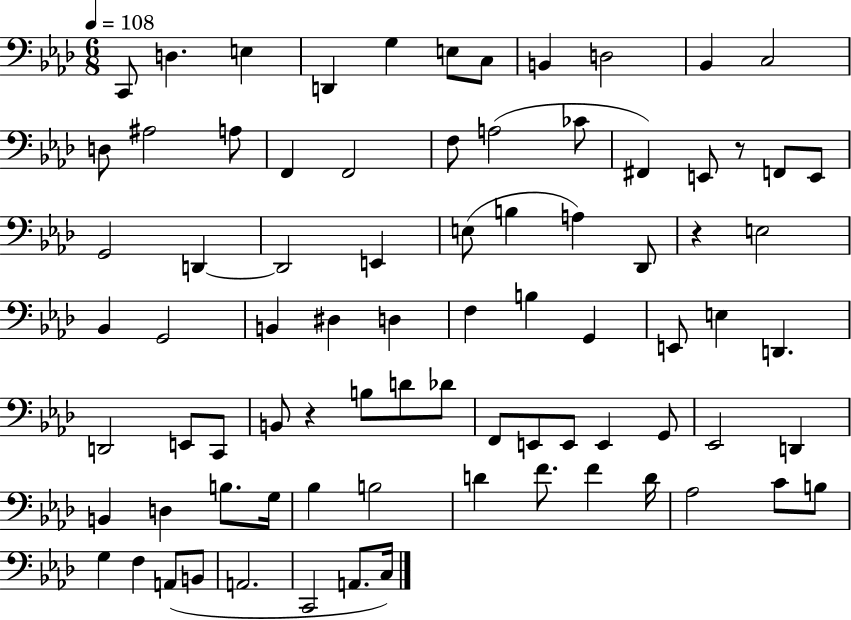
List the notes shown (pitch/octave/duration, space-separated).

C2/e D3/q. E3/q D2/q G3/q E3/e C3/e B2/q D3/h Bb2/q C3/h D3/e A#3/h A3/e F2/q F2/h F3/e A3/h Cb4/e F#2/q E2/e R/e F2/e E2/e G2/h D2/q D2/h E2/q E3/e B3/q A3/q Db2/e R/q E3/h Bb2/q G2/h B2/q D#3/q D3/q F3/q B3/q G2/q E2/e E3/q D2/q. D2/h E2/e C2/e B2/e R/q B3/e D4/e Db4/e F2/e E2/e E2/e E2/q G2/e Eb2/h D2/q B2/q D3/q B3/e. G3/s Bb3/q B3/h D4/q F4/e. F4/q D4/s Ab3/h C4/e B3/e G3/q F3/q A2/e B2/e A2/h. C2/h A2/e. C3/s